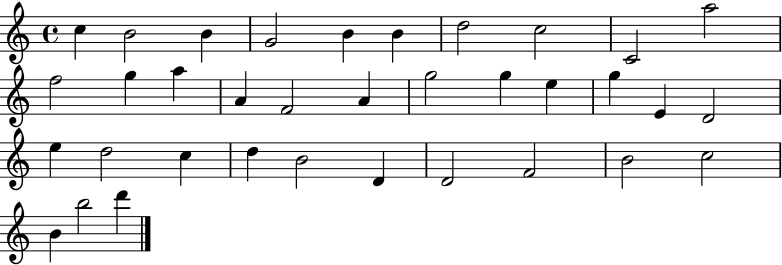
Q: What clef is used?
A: treble